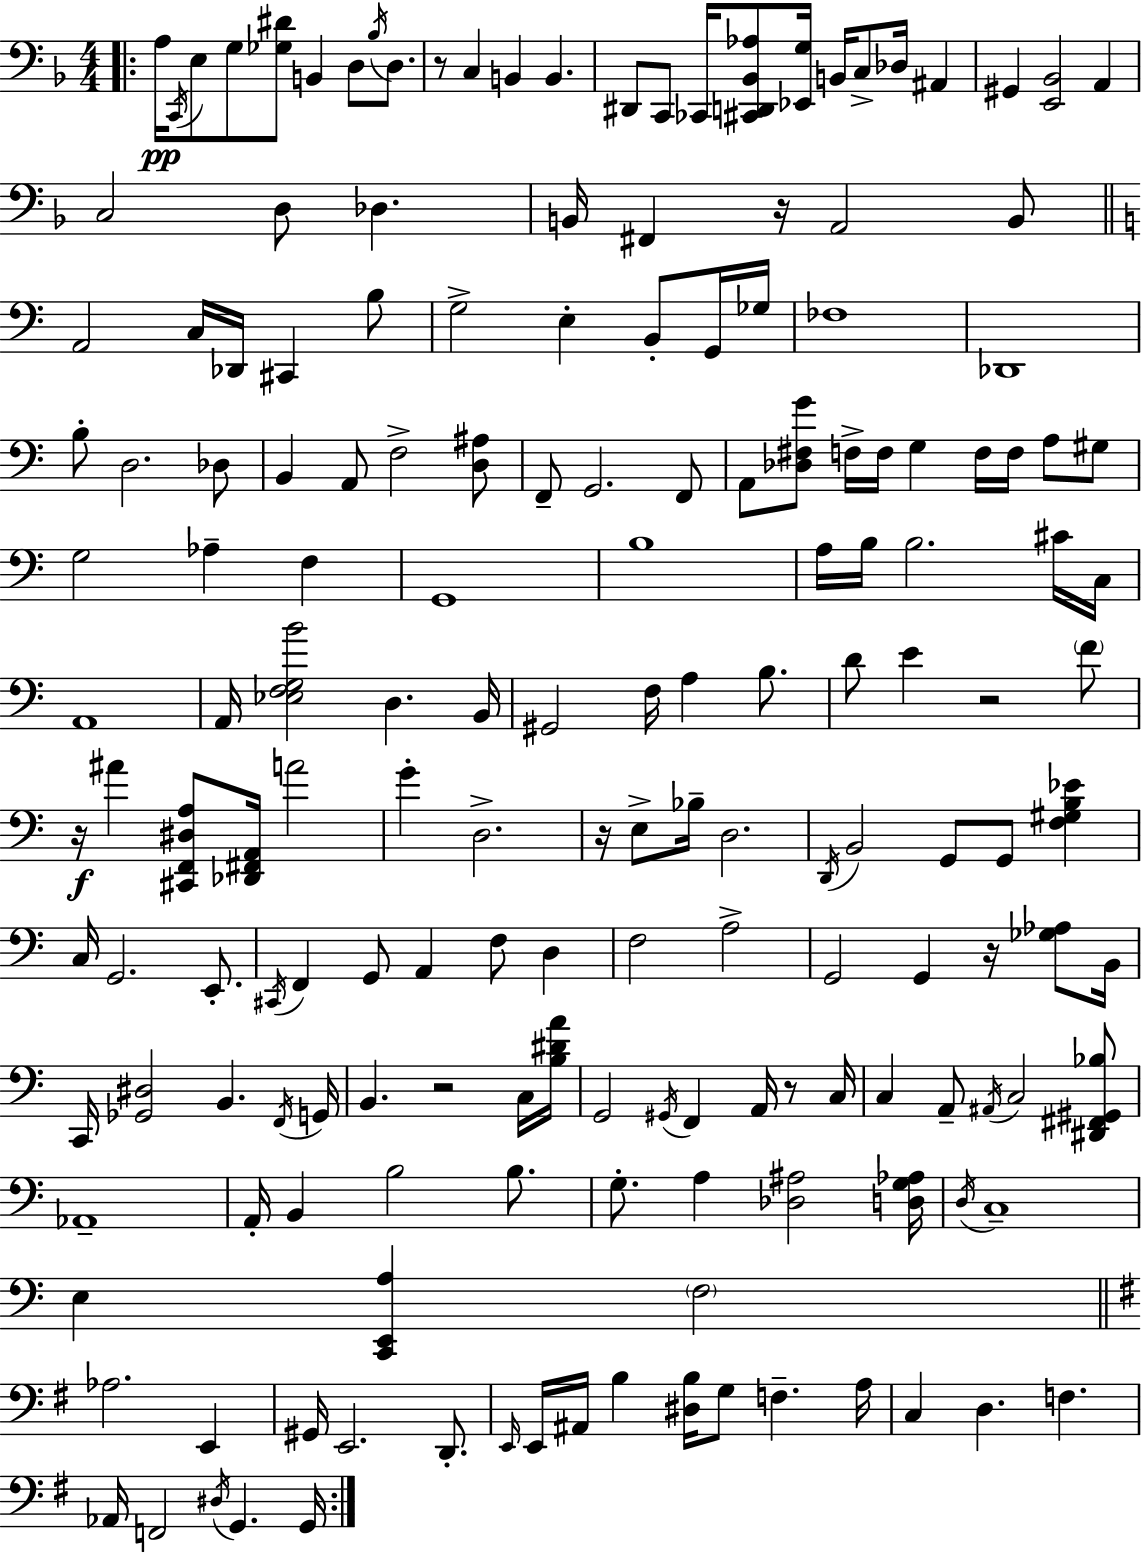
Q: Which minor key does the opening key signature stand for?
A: D minor